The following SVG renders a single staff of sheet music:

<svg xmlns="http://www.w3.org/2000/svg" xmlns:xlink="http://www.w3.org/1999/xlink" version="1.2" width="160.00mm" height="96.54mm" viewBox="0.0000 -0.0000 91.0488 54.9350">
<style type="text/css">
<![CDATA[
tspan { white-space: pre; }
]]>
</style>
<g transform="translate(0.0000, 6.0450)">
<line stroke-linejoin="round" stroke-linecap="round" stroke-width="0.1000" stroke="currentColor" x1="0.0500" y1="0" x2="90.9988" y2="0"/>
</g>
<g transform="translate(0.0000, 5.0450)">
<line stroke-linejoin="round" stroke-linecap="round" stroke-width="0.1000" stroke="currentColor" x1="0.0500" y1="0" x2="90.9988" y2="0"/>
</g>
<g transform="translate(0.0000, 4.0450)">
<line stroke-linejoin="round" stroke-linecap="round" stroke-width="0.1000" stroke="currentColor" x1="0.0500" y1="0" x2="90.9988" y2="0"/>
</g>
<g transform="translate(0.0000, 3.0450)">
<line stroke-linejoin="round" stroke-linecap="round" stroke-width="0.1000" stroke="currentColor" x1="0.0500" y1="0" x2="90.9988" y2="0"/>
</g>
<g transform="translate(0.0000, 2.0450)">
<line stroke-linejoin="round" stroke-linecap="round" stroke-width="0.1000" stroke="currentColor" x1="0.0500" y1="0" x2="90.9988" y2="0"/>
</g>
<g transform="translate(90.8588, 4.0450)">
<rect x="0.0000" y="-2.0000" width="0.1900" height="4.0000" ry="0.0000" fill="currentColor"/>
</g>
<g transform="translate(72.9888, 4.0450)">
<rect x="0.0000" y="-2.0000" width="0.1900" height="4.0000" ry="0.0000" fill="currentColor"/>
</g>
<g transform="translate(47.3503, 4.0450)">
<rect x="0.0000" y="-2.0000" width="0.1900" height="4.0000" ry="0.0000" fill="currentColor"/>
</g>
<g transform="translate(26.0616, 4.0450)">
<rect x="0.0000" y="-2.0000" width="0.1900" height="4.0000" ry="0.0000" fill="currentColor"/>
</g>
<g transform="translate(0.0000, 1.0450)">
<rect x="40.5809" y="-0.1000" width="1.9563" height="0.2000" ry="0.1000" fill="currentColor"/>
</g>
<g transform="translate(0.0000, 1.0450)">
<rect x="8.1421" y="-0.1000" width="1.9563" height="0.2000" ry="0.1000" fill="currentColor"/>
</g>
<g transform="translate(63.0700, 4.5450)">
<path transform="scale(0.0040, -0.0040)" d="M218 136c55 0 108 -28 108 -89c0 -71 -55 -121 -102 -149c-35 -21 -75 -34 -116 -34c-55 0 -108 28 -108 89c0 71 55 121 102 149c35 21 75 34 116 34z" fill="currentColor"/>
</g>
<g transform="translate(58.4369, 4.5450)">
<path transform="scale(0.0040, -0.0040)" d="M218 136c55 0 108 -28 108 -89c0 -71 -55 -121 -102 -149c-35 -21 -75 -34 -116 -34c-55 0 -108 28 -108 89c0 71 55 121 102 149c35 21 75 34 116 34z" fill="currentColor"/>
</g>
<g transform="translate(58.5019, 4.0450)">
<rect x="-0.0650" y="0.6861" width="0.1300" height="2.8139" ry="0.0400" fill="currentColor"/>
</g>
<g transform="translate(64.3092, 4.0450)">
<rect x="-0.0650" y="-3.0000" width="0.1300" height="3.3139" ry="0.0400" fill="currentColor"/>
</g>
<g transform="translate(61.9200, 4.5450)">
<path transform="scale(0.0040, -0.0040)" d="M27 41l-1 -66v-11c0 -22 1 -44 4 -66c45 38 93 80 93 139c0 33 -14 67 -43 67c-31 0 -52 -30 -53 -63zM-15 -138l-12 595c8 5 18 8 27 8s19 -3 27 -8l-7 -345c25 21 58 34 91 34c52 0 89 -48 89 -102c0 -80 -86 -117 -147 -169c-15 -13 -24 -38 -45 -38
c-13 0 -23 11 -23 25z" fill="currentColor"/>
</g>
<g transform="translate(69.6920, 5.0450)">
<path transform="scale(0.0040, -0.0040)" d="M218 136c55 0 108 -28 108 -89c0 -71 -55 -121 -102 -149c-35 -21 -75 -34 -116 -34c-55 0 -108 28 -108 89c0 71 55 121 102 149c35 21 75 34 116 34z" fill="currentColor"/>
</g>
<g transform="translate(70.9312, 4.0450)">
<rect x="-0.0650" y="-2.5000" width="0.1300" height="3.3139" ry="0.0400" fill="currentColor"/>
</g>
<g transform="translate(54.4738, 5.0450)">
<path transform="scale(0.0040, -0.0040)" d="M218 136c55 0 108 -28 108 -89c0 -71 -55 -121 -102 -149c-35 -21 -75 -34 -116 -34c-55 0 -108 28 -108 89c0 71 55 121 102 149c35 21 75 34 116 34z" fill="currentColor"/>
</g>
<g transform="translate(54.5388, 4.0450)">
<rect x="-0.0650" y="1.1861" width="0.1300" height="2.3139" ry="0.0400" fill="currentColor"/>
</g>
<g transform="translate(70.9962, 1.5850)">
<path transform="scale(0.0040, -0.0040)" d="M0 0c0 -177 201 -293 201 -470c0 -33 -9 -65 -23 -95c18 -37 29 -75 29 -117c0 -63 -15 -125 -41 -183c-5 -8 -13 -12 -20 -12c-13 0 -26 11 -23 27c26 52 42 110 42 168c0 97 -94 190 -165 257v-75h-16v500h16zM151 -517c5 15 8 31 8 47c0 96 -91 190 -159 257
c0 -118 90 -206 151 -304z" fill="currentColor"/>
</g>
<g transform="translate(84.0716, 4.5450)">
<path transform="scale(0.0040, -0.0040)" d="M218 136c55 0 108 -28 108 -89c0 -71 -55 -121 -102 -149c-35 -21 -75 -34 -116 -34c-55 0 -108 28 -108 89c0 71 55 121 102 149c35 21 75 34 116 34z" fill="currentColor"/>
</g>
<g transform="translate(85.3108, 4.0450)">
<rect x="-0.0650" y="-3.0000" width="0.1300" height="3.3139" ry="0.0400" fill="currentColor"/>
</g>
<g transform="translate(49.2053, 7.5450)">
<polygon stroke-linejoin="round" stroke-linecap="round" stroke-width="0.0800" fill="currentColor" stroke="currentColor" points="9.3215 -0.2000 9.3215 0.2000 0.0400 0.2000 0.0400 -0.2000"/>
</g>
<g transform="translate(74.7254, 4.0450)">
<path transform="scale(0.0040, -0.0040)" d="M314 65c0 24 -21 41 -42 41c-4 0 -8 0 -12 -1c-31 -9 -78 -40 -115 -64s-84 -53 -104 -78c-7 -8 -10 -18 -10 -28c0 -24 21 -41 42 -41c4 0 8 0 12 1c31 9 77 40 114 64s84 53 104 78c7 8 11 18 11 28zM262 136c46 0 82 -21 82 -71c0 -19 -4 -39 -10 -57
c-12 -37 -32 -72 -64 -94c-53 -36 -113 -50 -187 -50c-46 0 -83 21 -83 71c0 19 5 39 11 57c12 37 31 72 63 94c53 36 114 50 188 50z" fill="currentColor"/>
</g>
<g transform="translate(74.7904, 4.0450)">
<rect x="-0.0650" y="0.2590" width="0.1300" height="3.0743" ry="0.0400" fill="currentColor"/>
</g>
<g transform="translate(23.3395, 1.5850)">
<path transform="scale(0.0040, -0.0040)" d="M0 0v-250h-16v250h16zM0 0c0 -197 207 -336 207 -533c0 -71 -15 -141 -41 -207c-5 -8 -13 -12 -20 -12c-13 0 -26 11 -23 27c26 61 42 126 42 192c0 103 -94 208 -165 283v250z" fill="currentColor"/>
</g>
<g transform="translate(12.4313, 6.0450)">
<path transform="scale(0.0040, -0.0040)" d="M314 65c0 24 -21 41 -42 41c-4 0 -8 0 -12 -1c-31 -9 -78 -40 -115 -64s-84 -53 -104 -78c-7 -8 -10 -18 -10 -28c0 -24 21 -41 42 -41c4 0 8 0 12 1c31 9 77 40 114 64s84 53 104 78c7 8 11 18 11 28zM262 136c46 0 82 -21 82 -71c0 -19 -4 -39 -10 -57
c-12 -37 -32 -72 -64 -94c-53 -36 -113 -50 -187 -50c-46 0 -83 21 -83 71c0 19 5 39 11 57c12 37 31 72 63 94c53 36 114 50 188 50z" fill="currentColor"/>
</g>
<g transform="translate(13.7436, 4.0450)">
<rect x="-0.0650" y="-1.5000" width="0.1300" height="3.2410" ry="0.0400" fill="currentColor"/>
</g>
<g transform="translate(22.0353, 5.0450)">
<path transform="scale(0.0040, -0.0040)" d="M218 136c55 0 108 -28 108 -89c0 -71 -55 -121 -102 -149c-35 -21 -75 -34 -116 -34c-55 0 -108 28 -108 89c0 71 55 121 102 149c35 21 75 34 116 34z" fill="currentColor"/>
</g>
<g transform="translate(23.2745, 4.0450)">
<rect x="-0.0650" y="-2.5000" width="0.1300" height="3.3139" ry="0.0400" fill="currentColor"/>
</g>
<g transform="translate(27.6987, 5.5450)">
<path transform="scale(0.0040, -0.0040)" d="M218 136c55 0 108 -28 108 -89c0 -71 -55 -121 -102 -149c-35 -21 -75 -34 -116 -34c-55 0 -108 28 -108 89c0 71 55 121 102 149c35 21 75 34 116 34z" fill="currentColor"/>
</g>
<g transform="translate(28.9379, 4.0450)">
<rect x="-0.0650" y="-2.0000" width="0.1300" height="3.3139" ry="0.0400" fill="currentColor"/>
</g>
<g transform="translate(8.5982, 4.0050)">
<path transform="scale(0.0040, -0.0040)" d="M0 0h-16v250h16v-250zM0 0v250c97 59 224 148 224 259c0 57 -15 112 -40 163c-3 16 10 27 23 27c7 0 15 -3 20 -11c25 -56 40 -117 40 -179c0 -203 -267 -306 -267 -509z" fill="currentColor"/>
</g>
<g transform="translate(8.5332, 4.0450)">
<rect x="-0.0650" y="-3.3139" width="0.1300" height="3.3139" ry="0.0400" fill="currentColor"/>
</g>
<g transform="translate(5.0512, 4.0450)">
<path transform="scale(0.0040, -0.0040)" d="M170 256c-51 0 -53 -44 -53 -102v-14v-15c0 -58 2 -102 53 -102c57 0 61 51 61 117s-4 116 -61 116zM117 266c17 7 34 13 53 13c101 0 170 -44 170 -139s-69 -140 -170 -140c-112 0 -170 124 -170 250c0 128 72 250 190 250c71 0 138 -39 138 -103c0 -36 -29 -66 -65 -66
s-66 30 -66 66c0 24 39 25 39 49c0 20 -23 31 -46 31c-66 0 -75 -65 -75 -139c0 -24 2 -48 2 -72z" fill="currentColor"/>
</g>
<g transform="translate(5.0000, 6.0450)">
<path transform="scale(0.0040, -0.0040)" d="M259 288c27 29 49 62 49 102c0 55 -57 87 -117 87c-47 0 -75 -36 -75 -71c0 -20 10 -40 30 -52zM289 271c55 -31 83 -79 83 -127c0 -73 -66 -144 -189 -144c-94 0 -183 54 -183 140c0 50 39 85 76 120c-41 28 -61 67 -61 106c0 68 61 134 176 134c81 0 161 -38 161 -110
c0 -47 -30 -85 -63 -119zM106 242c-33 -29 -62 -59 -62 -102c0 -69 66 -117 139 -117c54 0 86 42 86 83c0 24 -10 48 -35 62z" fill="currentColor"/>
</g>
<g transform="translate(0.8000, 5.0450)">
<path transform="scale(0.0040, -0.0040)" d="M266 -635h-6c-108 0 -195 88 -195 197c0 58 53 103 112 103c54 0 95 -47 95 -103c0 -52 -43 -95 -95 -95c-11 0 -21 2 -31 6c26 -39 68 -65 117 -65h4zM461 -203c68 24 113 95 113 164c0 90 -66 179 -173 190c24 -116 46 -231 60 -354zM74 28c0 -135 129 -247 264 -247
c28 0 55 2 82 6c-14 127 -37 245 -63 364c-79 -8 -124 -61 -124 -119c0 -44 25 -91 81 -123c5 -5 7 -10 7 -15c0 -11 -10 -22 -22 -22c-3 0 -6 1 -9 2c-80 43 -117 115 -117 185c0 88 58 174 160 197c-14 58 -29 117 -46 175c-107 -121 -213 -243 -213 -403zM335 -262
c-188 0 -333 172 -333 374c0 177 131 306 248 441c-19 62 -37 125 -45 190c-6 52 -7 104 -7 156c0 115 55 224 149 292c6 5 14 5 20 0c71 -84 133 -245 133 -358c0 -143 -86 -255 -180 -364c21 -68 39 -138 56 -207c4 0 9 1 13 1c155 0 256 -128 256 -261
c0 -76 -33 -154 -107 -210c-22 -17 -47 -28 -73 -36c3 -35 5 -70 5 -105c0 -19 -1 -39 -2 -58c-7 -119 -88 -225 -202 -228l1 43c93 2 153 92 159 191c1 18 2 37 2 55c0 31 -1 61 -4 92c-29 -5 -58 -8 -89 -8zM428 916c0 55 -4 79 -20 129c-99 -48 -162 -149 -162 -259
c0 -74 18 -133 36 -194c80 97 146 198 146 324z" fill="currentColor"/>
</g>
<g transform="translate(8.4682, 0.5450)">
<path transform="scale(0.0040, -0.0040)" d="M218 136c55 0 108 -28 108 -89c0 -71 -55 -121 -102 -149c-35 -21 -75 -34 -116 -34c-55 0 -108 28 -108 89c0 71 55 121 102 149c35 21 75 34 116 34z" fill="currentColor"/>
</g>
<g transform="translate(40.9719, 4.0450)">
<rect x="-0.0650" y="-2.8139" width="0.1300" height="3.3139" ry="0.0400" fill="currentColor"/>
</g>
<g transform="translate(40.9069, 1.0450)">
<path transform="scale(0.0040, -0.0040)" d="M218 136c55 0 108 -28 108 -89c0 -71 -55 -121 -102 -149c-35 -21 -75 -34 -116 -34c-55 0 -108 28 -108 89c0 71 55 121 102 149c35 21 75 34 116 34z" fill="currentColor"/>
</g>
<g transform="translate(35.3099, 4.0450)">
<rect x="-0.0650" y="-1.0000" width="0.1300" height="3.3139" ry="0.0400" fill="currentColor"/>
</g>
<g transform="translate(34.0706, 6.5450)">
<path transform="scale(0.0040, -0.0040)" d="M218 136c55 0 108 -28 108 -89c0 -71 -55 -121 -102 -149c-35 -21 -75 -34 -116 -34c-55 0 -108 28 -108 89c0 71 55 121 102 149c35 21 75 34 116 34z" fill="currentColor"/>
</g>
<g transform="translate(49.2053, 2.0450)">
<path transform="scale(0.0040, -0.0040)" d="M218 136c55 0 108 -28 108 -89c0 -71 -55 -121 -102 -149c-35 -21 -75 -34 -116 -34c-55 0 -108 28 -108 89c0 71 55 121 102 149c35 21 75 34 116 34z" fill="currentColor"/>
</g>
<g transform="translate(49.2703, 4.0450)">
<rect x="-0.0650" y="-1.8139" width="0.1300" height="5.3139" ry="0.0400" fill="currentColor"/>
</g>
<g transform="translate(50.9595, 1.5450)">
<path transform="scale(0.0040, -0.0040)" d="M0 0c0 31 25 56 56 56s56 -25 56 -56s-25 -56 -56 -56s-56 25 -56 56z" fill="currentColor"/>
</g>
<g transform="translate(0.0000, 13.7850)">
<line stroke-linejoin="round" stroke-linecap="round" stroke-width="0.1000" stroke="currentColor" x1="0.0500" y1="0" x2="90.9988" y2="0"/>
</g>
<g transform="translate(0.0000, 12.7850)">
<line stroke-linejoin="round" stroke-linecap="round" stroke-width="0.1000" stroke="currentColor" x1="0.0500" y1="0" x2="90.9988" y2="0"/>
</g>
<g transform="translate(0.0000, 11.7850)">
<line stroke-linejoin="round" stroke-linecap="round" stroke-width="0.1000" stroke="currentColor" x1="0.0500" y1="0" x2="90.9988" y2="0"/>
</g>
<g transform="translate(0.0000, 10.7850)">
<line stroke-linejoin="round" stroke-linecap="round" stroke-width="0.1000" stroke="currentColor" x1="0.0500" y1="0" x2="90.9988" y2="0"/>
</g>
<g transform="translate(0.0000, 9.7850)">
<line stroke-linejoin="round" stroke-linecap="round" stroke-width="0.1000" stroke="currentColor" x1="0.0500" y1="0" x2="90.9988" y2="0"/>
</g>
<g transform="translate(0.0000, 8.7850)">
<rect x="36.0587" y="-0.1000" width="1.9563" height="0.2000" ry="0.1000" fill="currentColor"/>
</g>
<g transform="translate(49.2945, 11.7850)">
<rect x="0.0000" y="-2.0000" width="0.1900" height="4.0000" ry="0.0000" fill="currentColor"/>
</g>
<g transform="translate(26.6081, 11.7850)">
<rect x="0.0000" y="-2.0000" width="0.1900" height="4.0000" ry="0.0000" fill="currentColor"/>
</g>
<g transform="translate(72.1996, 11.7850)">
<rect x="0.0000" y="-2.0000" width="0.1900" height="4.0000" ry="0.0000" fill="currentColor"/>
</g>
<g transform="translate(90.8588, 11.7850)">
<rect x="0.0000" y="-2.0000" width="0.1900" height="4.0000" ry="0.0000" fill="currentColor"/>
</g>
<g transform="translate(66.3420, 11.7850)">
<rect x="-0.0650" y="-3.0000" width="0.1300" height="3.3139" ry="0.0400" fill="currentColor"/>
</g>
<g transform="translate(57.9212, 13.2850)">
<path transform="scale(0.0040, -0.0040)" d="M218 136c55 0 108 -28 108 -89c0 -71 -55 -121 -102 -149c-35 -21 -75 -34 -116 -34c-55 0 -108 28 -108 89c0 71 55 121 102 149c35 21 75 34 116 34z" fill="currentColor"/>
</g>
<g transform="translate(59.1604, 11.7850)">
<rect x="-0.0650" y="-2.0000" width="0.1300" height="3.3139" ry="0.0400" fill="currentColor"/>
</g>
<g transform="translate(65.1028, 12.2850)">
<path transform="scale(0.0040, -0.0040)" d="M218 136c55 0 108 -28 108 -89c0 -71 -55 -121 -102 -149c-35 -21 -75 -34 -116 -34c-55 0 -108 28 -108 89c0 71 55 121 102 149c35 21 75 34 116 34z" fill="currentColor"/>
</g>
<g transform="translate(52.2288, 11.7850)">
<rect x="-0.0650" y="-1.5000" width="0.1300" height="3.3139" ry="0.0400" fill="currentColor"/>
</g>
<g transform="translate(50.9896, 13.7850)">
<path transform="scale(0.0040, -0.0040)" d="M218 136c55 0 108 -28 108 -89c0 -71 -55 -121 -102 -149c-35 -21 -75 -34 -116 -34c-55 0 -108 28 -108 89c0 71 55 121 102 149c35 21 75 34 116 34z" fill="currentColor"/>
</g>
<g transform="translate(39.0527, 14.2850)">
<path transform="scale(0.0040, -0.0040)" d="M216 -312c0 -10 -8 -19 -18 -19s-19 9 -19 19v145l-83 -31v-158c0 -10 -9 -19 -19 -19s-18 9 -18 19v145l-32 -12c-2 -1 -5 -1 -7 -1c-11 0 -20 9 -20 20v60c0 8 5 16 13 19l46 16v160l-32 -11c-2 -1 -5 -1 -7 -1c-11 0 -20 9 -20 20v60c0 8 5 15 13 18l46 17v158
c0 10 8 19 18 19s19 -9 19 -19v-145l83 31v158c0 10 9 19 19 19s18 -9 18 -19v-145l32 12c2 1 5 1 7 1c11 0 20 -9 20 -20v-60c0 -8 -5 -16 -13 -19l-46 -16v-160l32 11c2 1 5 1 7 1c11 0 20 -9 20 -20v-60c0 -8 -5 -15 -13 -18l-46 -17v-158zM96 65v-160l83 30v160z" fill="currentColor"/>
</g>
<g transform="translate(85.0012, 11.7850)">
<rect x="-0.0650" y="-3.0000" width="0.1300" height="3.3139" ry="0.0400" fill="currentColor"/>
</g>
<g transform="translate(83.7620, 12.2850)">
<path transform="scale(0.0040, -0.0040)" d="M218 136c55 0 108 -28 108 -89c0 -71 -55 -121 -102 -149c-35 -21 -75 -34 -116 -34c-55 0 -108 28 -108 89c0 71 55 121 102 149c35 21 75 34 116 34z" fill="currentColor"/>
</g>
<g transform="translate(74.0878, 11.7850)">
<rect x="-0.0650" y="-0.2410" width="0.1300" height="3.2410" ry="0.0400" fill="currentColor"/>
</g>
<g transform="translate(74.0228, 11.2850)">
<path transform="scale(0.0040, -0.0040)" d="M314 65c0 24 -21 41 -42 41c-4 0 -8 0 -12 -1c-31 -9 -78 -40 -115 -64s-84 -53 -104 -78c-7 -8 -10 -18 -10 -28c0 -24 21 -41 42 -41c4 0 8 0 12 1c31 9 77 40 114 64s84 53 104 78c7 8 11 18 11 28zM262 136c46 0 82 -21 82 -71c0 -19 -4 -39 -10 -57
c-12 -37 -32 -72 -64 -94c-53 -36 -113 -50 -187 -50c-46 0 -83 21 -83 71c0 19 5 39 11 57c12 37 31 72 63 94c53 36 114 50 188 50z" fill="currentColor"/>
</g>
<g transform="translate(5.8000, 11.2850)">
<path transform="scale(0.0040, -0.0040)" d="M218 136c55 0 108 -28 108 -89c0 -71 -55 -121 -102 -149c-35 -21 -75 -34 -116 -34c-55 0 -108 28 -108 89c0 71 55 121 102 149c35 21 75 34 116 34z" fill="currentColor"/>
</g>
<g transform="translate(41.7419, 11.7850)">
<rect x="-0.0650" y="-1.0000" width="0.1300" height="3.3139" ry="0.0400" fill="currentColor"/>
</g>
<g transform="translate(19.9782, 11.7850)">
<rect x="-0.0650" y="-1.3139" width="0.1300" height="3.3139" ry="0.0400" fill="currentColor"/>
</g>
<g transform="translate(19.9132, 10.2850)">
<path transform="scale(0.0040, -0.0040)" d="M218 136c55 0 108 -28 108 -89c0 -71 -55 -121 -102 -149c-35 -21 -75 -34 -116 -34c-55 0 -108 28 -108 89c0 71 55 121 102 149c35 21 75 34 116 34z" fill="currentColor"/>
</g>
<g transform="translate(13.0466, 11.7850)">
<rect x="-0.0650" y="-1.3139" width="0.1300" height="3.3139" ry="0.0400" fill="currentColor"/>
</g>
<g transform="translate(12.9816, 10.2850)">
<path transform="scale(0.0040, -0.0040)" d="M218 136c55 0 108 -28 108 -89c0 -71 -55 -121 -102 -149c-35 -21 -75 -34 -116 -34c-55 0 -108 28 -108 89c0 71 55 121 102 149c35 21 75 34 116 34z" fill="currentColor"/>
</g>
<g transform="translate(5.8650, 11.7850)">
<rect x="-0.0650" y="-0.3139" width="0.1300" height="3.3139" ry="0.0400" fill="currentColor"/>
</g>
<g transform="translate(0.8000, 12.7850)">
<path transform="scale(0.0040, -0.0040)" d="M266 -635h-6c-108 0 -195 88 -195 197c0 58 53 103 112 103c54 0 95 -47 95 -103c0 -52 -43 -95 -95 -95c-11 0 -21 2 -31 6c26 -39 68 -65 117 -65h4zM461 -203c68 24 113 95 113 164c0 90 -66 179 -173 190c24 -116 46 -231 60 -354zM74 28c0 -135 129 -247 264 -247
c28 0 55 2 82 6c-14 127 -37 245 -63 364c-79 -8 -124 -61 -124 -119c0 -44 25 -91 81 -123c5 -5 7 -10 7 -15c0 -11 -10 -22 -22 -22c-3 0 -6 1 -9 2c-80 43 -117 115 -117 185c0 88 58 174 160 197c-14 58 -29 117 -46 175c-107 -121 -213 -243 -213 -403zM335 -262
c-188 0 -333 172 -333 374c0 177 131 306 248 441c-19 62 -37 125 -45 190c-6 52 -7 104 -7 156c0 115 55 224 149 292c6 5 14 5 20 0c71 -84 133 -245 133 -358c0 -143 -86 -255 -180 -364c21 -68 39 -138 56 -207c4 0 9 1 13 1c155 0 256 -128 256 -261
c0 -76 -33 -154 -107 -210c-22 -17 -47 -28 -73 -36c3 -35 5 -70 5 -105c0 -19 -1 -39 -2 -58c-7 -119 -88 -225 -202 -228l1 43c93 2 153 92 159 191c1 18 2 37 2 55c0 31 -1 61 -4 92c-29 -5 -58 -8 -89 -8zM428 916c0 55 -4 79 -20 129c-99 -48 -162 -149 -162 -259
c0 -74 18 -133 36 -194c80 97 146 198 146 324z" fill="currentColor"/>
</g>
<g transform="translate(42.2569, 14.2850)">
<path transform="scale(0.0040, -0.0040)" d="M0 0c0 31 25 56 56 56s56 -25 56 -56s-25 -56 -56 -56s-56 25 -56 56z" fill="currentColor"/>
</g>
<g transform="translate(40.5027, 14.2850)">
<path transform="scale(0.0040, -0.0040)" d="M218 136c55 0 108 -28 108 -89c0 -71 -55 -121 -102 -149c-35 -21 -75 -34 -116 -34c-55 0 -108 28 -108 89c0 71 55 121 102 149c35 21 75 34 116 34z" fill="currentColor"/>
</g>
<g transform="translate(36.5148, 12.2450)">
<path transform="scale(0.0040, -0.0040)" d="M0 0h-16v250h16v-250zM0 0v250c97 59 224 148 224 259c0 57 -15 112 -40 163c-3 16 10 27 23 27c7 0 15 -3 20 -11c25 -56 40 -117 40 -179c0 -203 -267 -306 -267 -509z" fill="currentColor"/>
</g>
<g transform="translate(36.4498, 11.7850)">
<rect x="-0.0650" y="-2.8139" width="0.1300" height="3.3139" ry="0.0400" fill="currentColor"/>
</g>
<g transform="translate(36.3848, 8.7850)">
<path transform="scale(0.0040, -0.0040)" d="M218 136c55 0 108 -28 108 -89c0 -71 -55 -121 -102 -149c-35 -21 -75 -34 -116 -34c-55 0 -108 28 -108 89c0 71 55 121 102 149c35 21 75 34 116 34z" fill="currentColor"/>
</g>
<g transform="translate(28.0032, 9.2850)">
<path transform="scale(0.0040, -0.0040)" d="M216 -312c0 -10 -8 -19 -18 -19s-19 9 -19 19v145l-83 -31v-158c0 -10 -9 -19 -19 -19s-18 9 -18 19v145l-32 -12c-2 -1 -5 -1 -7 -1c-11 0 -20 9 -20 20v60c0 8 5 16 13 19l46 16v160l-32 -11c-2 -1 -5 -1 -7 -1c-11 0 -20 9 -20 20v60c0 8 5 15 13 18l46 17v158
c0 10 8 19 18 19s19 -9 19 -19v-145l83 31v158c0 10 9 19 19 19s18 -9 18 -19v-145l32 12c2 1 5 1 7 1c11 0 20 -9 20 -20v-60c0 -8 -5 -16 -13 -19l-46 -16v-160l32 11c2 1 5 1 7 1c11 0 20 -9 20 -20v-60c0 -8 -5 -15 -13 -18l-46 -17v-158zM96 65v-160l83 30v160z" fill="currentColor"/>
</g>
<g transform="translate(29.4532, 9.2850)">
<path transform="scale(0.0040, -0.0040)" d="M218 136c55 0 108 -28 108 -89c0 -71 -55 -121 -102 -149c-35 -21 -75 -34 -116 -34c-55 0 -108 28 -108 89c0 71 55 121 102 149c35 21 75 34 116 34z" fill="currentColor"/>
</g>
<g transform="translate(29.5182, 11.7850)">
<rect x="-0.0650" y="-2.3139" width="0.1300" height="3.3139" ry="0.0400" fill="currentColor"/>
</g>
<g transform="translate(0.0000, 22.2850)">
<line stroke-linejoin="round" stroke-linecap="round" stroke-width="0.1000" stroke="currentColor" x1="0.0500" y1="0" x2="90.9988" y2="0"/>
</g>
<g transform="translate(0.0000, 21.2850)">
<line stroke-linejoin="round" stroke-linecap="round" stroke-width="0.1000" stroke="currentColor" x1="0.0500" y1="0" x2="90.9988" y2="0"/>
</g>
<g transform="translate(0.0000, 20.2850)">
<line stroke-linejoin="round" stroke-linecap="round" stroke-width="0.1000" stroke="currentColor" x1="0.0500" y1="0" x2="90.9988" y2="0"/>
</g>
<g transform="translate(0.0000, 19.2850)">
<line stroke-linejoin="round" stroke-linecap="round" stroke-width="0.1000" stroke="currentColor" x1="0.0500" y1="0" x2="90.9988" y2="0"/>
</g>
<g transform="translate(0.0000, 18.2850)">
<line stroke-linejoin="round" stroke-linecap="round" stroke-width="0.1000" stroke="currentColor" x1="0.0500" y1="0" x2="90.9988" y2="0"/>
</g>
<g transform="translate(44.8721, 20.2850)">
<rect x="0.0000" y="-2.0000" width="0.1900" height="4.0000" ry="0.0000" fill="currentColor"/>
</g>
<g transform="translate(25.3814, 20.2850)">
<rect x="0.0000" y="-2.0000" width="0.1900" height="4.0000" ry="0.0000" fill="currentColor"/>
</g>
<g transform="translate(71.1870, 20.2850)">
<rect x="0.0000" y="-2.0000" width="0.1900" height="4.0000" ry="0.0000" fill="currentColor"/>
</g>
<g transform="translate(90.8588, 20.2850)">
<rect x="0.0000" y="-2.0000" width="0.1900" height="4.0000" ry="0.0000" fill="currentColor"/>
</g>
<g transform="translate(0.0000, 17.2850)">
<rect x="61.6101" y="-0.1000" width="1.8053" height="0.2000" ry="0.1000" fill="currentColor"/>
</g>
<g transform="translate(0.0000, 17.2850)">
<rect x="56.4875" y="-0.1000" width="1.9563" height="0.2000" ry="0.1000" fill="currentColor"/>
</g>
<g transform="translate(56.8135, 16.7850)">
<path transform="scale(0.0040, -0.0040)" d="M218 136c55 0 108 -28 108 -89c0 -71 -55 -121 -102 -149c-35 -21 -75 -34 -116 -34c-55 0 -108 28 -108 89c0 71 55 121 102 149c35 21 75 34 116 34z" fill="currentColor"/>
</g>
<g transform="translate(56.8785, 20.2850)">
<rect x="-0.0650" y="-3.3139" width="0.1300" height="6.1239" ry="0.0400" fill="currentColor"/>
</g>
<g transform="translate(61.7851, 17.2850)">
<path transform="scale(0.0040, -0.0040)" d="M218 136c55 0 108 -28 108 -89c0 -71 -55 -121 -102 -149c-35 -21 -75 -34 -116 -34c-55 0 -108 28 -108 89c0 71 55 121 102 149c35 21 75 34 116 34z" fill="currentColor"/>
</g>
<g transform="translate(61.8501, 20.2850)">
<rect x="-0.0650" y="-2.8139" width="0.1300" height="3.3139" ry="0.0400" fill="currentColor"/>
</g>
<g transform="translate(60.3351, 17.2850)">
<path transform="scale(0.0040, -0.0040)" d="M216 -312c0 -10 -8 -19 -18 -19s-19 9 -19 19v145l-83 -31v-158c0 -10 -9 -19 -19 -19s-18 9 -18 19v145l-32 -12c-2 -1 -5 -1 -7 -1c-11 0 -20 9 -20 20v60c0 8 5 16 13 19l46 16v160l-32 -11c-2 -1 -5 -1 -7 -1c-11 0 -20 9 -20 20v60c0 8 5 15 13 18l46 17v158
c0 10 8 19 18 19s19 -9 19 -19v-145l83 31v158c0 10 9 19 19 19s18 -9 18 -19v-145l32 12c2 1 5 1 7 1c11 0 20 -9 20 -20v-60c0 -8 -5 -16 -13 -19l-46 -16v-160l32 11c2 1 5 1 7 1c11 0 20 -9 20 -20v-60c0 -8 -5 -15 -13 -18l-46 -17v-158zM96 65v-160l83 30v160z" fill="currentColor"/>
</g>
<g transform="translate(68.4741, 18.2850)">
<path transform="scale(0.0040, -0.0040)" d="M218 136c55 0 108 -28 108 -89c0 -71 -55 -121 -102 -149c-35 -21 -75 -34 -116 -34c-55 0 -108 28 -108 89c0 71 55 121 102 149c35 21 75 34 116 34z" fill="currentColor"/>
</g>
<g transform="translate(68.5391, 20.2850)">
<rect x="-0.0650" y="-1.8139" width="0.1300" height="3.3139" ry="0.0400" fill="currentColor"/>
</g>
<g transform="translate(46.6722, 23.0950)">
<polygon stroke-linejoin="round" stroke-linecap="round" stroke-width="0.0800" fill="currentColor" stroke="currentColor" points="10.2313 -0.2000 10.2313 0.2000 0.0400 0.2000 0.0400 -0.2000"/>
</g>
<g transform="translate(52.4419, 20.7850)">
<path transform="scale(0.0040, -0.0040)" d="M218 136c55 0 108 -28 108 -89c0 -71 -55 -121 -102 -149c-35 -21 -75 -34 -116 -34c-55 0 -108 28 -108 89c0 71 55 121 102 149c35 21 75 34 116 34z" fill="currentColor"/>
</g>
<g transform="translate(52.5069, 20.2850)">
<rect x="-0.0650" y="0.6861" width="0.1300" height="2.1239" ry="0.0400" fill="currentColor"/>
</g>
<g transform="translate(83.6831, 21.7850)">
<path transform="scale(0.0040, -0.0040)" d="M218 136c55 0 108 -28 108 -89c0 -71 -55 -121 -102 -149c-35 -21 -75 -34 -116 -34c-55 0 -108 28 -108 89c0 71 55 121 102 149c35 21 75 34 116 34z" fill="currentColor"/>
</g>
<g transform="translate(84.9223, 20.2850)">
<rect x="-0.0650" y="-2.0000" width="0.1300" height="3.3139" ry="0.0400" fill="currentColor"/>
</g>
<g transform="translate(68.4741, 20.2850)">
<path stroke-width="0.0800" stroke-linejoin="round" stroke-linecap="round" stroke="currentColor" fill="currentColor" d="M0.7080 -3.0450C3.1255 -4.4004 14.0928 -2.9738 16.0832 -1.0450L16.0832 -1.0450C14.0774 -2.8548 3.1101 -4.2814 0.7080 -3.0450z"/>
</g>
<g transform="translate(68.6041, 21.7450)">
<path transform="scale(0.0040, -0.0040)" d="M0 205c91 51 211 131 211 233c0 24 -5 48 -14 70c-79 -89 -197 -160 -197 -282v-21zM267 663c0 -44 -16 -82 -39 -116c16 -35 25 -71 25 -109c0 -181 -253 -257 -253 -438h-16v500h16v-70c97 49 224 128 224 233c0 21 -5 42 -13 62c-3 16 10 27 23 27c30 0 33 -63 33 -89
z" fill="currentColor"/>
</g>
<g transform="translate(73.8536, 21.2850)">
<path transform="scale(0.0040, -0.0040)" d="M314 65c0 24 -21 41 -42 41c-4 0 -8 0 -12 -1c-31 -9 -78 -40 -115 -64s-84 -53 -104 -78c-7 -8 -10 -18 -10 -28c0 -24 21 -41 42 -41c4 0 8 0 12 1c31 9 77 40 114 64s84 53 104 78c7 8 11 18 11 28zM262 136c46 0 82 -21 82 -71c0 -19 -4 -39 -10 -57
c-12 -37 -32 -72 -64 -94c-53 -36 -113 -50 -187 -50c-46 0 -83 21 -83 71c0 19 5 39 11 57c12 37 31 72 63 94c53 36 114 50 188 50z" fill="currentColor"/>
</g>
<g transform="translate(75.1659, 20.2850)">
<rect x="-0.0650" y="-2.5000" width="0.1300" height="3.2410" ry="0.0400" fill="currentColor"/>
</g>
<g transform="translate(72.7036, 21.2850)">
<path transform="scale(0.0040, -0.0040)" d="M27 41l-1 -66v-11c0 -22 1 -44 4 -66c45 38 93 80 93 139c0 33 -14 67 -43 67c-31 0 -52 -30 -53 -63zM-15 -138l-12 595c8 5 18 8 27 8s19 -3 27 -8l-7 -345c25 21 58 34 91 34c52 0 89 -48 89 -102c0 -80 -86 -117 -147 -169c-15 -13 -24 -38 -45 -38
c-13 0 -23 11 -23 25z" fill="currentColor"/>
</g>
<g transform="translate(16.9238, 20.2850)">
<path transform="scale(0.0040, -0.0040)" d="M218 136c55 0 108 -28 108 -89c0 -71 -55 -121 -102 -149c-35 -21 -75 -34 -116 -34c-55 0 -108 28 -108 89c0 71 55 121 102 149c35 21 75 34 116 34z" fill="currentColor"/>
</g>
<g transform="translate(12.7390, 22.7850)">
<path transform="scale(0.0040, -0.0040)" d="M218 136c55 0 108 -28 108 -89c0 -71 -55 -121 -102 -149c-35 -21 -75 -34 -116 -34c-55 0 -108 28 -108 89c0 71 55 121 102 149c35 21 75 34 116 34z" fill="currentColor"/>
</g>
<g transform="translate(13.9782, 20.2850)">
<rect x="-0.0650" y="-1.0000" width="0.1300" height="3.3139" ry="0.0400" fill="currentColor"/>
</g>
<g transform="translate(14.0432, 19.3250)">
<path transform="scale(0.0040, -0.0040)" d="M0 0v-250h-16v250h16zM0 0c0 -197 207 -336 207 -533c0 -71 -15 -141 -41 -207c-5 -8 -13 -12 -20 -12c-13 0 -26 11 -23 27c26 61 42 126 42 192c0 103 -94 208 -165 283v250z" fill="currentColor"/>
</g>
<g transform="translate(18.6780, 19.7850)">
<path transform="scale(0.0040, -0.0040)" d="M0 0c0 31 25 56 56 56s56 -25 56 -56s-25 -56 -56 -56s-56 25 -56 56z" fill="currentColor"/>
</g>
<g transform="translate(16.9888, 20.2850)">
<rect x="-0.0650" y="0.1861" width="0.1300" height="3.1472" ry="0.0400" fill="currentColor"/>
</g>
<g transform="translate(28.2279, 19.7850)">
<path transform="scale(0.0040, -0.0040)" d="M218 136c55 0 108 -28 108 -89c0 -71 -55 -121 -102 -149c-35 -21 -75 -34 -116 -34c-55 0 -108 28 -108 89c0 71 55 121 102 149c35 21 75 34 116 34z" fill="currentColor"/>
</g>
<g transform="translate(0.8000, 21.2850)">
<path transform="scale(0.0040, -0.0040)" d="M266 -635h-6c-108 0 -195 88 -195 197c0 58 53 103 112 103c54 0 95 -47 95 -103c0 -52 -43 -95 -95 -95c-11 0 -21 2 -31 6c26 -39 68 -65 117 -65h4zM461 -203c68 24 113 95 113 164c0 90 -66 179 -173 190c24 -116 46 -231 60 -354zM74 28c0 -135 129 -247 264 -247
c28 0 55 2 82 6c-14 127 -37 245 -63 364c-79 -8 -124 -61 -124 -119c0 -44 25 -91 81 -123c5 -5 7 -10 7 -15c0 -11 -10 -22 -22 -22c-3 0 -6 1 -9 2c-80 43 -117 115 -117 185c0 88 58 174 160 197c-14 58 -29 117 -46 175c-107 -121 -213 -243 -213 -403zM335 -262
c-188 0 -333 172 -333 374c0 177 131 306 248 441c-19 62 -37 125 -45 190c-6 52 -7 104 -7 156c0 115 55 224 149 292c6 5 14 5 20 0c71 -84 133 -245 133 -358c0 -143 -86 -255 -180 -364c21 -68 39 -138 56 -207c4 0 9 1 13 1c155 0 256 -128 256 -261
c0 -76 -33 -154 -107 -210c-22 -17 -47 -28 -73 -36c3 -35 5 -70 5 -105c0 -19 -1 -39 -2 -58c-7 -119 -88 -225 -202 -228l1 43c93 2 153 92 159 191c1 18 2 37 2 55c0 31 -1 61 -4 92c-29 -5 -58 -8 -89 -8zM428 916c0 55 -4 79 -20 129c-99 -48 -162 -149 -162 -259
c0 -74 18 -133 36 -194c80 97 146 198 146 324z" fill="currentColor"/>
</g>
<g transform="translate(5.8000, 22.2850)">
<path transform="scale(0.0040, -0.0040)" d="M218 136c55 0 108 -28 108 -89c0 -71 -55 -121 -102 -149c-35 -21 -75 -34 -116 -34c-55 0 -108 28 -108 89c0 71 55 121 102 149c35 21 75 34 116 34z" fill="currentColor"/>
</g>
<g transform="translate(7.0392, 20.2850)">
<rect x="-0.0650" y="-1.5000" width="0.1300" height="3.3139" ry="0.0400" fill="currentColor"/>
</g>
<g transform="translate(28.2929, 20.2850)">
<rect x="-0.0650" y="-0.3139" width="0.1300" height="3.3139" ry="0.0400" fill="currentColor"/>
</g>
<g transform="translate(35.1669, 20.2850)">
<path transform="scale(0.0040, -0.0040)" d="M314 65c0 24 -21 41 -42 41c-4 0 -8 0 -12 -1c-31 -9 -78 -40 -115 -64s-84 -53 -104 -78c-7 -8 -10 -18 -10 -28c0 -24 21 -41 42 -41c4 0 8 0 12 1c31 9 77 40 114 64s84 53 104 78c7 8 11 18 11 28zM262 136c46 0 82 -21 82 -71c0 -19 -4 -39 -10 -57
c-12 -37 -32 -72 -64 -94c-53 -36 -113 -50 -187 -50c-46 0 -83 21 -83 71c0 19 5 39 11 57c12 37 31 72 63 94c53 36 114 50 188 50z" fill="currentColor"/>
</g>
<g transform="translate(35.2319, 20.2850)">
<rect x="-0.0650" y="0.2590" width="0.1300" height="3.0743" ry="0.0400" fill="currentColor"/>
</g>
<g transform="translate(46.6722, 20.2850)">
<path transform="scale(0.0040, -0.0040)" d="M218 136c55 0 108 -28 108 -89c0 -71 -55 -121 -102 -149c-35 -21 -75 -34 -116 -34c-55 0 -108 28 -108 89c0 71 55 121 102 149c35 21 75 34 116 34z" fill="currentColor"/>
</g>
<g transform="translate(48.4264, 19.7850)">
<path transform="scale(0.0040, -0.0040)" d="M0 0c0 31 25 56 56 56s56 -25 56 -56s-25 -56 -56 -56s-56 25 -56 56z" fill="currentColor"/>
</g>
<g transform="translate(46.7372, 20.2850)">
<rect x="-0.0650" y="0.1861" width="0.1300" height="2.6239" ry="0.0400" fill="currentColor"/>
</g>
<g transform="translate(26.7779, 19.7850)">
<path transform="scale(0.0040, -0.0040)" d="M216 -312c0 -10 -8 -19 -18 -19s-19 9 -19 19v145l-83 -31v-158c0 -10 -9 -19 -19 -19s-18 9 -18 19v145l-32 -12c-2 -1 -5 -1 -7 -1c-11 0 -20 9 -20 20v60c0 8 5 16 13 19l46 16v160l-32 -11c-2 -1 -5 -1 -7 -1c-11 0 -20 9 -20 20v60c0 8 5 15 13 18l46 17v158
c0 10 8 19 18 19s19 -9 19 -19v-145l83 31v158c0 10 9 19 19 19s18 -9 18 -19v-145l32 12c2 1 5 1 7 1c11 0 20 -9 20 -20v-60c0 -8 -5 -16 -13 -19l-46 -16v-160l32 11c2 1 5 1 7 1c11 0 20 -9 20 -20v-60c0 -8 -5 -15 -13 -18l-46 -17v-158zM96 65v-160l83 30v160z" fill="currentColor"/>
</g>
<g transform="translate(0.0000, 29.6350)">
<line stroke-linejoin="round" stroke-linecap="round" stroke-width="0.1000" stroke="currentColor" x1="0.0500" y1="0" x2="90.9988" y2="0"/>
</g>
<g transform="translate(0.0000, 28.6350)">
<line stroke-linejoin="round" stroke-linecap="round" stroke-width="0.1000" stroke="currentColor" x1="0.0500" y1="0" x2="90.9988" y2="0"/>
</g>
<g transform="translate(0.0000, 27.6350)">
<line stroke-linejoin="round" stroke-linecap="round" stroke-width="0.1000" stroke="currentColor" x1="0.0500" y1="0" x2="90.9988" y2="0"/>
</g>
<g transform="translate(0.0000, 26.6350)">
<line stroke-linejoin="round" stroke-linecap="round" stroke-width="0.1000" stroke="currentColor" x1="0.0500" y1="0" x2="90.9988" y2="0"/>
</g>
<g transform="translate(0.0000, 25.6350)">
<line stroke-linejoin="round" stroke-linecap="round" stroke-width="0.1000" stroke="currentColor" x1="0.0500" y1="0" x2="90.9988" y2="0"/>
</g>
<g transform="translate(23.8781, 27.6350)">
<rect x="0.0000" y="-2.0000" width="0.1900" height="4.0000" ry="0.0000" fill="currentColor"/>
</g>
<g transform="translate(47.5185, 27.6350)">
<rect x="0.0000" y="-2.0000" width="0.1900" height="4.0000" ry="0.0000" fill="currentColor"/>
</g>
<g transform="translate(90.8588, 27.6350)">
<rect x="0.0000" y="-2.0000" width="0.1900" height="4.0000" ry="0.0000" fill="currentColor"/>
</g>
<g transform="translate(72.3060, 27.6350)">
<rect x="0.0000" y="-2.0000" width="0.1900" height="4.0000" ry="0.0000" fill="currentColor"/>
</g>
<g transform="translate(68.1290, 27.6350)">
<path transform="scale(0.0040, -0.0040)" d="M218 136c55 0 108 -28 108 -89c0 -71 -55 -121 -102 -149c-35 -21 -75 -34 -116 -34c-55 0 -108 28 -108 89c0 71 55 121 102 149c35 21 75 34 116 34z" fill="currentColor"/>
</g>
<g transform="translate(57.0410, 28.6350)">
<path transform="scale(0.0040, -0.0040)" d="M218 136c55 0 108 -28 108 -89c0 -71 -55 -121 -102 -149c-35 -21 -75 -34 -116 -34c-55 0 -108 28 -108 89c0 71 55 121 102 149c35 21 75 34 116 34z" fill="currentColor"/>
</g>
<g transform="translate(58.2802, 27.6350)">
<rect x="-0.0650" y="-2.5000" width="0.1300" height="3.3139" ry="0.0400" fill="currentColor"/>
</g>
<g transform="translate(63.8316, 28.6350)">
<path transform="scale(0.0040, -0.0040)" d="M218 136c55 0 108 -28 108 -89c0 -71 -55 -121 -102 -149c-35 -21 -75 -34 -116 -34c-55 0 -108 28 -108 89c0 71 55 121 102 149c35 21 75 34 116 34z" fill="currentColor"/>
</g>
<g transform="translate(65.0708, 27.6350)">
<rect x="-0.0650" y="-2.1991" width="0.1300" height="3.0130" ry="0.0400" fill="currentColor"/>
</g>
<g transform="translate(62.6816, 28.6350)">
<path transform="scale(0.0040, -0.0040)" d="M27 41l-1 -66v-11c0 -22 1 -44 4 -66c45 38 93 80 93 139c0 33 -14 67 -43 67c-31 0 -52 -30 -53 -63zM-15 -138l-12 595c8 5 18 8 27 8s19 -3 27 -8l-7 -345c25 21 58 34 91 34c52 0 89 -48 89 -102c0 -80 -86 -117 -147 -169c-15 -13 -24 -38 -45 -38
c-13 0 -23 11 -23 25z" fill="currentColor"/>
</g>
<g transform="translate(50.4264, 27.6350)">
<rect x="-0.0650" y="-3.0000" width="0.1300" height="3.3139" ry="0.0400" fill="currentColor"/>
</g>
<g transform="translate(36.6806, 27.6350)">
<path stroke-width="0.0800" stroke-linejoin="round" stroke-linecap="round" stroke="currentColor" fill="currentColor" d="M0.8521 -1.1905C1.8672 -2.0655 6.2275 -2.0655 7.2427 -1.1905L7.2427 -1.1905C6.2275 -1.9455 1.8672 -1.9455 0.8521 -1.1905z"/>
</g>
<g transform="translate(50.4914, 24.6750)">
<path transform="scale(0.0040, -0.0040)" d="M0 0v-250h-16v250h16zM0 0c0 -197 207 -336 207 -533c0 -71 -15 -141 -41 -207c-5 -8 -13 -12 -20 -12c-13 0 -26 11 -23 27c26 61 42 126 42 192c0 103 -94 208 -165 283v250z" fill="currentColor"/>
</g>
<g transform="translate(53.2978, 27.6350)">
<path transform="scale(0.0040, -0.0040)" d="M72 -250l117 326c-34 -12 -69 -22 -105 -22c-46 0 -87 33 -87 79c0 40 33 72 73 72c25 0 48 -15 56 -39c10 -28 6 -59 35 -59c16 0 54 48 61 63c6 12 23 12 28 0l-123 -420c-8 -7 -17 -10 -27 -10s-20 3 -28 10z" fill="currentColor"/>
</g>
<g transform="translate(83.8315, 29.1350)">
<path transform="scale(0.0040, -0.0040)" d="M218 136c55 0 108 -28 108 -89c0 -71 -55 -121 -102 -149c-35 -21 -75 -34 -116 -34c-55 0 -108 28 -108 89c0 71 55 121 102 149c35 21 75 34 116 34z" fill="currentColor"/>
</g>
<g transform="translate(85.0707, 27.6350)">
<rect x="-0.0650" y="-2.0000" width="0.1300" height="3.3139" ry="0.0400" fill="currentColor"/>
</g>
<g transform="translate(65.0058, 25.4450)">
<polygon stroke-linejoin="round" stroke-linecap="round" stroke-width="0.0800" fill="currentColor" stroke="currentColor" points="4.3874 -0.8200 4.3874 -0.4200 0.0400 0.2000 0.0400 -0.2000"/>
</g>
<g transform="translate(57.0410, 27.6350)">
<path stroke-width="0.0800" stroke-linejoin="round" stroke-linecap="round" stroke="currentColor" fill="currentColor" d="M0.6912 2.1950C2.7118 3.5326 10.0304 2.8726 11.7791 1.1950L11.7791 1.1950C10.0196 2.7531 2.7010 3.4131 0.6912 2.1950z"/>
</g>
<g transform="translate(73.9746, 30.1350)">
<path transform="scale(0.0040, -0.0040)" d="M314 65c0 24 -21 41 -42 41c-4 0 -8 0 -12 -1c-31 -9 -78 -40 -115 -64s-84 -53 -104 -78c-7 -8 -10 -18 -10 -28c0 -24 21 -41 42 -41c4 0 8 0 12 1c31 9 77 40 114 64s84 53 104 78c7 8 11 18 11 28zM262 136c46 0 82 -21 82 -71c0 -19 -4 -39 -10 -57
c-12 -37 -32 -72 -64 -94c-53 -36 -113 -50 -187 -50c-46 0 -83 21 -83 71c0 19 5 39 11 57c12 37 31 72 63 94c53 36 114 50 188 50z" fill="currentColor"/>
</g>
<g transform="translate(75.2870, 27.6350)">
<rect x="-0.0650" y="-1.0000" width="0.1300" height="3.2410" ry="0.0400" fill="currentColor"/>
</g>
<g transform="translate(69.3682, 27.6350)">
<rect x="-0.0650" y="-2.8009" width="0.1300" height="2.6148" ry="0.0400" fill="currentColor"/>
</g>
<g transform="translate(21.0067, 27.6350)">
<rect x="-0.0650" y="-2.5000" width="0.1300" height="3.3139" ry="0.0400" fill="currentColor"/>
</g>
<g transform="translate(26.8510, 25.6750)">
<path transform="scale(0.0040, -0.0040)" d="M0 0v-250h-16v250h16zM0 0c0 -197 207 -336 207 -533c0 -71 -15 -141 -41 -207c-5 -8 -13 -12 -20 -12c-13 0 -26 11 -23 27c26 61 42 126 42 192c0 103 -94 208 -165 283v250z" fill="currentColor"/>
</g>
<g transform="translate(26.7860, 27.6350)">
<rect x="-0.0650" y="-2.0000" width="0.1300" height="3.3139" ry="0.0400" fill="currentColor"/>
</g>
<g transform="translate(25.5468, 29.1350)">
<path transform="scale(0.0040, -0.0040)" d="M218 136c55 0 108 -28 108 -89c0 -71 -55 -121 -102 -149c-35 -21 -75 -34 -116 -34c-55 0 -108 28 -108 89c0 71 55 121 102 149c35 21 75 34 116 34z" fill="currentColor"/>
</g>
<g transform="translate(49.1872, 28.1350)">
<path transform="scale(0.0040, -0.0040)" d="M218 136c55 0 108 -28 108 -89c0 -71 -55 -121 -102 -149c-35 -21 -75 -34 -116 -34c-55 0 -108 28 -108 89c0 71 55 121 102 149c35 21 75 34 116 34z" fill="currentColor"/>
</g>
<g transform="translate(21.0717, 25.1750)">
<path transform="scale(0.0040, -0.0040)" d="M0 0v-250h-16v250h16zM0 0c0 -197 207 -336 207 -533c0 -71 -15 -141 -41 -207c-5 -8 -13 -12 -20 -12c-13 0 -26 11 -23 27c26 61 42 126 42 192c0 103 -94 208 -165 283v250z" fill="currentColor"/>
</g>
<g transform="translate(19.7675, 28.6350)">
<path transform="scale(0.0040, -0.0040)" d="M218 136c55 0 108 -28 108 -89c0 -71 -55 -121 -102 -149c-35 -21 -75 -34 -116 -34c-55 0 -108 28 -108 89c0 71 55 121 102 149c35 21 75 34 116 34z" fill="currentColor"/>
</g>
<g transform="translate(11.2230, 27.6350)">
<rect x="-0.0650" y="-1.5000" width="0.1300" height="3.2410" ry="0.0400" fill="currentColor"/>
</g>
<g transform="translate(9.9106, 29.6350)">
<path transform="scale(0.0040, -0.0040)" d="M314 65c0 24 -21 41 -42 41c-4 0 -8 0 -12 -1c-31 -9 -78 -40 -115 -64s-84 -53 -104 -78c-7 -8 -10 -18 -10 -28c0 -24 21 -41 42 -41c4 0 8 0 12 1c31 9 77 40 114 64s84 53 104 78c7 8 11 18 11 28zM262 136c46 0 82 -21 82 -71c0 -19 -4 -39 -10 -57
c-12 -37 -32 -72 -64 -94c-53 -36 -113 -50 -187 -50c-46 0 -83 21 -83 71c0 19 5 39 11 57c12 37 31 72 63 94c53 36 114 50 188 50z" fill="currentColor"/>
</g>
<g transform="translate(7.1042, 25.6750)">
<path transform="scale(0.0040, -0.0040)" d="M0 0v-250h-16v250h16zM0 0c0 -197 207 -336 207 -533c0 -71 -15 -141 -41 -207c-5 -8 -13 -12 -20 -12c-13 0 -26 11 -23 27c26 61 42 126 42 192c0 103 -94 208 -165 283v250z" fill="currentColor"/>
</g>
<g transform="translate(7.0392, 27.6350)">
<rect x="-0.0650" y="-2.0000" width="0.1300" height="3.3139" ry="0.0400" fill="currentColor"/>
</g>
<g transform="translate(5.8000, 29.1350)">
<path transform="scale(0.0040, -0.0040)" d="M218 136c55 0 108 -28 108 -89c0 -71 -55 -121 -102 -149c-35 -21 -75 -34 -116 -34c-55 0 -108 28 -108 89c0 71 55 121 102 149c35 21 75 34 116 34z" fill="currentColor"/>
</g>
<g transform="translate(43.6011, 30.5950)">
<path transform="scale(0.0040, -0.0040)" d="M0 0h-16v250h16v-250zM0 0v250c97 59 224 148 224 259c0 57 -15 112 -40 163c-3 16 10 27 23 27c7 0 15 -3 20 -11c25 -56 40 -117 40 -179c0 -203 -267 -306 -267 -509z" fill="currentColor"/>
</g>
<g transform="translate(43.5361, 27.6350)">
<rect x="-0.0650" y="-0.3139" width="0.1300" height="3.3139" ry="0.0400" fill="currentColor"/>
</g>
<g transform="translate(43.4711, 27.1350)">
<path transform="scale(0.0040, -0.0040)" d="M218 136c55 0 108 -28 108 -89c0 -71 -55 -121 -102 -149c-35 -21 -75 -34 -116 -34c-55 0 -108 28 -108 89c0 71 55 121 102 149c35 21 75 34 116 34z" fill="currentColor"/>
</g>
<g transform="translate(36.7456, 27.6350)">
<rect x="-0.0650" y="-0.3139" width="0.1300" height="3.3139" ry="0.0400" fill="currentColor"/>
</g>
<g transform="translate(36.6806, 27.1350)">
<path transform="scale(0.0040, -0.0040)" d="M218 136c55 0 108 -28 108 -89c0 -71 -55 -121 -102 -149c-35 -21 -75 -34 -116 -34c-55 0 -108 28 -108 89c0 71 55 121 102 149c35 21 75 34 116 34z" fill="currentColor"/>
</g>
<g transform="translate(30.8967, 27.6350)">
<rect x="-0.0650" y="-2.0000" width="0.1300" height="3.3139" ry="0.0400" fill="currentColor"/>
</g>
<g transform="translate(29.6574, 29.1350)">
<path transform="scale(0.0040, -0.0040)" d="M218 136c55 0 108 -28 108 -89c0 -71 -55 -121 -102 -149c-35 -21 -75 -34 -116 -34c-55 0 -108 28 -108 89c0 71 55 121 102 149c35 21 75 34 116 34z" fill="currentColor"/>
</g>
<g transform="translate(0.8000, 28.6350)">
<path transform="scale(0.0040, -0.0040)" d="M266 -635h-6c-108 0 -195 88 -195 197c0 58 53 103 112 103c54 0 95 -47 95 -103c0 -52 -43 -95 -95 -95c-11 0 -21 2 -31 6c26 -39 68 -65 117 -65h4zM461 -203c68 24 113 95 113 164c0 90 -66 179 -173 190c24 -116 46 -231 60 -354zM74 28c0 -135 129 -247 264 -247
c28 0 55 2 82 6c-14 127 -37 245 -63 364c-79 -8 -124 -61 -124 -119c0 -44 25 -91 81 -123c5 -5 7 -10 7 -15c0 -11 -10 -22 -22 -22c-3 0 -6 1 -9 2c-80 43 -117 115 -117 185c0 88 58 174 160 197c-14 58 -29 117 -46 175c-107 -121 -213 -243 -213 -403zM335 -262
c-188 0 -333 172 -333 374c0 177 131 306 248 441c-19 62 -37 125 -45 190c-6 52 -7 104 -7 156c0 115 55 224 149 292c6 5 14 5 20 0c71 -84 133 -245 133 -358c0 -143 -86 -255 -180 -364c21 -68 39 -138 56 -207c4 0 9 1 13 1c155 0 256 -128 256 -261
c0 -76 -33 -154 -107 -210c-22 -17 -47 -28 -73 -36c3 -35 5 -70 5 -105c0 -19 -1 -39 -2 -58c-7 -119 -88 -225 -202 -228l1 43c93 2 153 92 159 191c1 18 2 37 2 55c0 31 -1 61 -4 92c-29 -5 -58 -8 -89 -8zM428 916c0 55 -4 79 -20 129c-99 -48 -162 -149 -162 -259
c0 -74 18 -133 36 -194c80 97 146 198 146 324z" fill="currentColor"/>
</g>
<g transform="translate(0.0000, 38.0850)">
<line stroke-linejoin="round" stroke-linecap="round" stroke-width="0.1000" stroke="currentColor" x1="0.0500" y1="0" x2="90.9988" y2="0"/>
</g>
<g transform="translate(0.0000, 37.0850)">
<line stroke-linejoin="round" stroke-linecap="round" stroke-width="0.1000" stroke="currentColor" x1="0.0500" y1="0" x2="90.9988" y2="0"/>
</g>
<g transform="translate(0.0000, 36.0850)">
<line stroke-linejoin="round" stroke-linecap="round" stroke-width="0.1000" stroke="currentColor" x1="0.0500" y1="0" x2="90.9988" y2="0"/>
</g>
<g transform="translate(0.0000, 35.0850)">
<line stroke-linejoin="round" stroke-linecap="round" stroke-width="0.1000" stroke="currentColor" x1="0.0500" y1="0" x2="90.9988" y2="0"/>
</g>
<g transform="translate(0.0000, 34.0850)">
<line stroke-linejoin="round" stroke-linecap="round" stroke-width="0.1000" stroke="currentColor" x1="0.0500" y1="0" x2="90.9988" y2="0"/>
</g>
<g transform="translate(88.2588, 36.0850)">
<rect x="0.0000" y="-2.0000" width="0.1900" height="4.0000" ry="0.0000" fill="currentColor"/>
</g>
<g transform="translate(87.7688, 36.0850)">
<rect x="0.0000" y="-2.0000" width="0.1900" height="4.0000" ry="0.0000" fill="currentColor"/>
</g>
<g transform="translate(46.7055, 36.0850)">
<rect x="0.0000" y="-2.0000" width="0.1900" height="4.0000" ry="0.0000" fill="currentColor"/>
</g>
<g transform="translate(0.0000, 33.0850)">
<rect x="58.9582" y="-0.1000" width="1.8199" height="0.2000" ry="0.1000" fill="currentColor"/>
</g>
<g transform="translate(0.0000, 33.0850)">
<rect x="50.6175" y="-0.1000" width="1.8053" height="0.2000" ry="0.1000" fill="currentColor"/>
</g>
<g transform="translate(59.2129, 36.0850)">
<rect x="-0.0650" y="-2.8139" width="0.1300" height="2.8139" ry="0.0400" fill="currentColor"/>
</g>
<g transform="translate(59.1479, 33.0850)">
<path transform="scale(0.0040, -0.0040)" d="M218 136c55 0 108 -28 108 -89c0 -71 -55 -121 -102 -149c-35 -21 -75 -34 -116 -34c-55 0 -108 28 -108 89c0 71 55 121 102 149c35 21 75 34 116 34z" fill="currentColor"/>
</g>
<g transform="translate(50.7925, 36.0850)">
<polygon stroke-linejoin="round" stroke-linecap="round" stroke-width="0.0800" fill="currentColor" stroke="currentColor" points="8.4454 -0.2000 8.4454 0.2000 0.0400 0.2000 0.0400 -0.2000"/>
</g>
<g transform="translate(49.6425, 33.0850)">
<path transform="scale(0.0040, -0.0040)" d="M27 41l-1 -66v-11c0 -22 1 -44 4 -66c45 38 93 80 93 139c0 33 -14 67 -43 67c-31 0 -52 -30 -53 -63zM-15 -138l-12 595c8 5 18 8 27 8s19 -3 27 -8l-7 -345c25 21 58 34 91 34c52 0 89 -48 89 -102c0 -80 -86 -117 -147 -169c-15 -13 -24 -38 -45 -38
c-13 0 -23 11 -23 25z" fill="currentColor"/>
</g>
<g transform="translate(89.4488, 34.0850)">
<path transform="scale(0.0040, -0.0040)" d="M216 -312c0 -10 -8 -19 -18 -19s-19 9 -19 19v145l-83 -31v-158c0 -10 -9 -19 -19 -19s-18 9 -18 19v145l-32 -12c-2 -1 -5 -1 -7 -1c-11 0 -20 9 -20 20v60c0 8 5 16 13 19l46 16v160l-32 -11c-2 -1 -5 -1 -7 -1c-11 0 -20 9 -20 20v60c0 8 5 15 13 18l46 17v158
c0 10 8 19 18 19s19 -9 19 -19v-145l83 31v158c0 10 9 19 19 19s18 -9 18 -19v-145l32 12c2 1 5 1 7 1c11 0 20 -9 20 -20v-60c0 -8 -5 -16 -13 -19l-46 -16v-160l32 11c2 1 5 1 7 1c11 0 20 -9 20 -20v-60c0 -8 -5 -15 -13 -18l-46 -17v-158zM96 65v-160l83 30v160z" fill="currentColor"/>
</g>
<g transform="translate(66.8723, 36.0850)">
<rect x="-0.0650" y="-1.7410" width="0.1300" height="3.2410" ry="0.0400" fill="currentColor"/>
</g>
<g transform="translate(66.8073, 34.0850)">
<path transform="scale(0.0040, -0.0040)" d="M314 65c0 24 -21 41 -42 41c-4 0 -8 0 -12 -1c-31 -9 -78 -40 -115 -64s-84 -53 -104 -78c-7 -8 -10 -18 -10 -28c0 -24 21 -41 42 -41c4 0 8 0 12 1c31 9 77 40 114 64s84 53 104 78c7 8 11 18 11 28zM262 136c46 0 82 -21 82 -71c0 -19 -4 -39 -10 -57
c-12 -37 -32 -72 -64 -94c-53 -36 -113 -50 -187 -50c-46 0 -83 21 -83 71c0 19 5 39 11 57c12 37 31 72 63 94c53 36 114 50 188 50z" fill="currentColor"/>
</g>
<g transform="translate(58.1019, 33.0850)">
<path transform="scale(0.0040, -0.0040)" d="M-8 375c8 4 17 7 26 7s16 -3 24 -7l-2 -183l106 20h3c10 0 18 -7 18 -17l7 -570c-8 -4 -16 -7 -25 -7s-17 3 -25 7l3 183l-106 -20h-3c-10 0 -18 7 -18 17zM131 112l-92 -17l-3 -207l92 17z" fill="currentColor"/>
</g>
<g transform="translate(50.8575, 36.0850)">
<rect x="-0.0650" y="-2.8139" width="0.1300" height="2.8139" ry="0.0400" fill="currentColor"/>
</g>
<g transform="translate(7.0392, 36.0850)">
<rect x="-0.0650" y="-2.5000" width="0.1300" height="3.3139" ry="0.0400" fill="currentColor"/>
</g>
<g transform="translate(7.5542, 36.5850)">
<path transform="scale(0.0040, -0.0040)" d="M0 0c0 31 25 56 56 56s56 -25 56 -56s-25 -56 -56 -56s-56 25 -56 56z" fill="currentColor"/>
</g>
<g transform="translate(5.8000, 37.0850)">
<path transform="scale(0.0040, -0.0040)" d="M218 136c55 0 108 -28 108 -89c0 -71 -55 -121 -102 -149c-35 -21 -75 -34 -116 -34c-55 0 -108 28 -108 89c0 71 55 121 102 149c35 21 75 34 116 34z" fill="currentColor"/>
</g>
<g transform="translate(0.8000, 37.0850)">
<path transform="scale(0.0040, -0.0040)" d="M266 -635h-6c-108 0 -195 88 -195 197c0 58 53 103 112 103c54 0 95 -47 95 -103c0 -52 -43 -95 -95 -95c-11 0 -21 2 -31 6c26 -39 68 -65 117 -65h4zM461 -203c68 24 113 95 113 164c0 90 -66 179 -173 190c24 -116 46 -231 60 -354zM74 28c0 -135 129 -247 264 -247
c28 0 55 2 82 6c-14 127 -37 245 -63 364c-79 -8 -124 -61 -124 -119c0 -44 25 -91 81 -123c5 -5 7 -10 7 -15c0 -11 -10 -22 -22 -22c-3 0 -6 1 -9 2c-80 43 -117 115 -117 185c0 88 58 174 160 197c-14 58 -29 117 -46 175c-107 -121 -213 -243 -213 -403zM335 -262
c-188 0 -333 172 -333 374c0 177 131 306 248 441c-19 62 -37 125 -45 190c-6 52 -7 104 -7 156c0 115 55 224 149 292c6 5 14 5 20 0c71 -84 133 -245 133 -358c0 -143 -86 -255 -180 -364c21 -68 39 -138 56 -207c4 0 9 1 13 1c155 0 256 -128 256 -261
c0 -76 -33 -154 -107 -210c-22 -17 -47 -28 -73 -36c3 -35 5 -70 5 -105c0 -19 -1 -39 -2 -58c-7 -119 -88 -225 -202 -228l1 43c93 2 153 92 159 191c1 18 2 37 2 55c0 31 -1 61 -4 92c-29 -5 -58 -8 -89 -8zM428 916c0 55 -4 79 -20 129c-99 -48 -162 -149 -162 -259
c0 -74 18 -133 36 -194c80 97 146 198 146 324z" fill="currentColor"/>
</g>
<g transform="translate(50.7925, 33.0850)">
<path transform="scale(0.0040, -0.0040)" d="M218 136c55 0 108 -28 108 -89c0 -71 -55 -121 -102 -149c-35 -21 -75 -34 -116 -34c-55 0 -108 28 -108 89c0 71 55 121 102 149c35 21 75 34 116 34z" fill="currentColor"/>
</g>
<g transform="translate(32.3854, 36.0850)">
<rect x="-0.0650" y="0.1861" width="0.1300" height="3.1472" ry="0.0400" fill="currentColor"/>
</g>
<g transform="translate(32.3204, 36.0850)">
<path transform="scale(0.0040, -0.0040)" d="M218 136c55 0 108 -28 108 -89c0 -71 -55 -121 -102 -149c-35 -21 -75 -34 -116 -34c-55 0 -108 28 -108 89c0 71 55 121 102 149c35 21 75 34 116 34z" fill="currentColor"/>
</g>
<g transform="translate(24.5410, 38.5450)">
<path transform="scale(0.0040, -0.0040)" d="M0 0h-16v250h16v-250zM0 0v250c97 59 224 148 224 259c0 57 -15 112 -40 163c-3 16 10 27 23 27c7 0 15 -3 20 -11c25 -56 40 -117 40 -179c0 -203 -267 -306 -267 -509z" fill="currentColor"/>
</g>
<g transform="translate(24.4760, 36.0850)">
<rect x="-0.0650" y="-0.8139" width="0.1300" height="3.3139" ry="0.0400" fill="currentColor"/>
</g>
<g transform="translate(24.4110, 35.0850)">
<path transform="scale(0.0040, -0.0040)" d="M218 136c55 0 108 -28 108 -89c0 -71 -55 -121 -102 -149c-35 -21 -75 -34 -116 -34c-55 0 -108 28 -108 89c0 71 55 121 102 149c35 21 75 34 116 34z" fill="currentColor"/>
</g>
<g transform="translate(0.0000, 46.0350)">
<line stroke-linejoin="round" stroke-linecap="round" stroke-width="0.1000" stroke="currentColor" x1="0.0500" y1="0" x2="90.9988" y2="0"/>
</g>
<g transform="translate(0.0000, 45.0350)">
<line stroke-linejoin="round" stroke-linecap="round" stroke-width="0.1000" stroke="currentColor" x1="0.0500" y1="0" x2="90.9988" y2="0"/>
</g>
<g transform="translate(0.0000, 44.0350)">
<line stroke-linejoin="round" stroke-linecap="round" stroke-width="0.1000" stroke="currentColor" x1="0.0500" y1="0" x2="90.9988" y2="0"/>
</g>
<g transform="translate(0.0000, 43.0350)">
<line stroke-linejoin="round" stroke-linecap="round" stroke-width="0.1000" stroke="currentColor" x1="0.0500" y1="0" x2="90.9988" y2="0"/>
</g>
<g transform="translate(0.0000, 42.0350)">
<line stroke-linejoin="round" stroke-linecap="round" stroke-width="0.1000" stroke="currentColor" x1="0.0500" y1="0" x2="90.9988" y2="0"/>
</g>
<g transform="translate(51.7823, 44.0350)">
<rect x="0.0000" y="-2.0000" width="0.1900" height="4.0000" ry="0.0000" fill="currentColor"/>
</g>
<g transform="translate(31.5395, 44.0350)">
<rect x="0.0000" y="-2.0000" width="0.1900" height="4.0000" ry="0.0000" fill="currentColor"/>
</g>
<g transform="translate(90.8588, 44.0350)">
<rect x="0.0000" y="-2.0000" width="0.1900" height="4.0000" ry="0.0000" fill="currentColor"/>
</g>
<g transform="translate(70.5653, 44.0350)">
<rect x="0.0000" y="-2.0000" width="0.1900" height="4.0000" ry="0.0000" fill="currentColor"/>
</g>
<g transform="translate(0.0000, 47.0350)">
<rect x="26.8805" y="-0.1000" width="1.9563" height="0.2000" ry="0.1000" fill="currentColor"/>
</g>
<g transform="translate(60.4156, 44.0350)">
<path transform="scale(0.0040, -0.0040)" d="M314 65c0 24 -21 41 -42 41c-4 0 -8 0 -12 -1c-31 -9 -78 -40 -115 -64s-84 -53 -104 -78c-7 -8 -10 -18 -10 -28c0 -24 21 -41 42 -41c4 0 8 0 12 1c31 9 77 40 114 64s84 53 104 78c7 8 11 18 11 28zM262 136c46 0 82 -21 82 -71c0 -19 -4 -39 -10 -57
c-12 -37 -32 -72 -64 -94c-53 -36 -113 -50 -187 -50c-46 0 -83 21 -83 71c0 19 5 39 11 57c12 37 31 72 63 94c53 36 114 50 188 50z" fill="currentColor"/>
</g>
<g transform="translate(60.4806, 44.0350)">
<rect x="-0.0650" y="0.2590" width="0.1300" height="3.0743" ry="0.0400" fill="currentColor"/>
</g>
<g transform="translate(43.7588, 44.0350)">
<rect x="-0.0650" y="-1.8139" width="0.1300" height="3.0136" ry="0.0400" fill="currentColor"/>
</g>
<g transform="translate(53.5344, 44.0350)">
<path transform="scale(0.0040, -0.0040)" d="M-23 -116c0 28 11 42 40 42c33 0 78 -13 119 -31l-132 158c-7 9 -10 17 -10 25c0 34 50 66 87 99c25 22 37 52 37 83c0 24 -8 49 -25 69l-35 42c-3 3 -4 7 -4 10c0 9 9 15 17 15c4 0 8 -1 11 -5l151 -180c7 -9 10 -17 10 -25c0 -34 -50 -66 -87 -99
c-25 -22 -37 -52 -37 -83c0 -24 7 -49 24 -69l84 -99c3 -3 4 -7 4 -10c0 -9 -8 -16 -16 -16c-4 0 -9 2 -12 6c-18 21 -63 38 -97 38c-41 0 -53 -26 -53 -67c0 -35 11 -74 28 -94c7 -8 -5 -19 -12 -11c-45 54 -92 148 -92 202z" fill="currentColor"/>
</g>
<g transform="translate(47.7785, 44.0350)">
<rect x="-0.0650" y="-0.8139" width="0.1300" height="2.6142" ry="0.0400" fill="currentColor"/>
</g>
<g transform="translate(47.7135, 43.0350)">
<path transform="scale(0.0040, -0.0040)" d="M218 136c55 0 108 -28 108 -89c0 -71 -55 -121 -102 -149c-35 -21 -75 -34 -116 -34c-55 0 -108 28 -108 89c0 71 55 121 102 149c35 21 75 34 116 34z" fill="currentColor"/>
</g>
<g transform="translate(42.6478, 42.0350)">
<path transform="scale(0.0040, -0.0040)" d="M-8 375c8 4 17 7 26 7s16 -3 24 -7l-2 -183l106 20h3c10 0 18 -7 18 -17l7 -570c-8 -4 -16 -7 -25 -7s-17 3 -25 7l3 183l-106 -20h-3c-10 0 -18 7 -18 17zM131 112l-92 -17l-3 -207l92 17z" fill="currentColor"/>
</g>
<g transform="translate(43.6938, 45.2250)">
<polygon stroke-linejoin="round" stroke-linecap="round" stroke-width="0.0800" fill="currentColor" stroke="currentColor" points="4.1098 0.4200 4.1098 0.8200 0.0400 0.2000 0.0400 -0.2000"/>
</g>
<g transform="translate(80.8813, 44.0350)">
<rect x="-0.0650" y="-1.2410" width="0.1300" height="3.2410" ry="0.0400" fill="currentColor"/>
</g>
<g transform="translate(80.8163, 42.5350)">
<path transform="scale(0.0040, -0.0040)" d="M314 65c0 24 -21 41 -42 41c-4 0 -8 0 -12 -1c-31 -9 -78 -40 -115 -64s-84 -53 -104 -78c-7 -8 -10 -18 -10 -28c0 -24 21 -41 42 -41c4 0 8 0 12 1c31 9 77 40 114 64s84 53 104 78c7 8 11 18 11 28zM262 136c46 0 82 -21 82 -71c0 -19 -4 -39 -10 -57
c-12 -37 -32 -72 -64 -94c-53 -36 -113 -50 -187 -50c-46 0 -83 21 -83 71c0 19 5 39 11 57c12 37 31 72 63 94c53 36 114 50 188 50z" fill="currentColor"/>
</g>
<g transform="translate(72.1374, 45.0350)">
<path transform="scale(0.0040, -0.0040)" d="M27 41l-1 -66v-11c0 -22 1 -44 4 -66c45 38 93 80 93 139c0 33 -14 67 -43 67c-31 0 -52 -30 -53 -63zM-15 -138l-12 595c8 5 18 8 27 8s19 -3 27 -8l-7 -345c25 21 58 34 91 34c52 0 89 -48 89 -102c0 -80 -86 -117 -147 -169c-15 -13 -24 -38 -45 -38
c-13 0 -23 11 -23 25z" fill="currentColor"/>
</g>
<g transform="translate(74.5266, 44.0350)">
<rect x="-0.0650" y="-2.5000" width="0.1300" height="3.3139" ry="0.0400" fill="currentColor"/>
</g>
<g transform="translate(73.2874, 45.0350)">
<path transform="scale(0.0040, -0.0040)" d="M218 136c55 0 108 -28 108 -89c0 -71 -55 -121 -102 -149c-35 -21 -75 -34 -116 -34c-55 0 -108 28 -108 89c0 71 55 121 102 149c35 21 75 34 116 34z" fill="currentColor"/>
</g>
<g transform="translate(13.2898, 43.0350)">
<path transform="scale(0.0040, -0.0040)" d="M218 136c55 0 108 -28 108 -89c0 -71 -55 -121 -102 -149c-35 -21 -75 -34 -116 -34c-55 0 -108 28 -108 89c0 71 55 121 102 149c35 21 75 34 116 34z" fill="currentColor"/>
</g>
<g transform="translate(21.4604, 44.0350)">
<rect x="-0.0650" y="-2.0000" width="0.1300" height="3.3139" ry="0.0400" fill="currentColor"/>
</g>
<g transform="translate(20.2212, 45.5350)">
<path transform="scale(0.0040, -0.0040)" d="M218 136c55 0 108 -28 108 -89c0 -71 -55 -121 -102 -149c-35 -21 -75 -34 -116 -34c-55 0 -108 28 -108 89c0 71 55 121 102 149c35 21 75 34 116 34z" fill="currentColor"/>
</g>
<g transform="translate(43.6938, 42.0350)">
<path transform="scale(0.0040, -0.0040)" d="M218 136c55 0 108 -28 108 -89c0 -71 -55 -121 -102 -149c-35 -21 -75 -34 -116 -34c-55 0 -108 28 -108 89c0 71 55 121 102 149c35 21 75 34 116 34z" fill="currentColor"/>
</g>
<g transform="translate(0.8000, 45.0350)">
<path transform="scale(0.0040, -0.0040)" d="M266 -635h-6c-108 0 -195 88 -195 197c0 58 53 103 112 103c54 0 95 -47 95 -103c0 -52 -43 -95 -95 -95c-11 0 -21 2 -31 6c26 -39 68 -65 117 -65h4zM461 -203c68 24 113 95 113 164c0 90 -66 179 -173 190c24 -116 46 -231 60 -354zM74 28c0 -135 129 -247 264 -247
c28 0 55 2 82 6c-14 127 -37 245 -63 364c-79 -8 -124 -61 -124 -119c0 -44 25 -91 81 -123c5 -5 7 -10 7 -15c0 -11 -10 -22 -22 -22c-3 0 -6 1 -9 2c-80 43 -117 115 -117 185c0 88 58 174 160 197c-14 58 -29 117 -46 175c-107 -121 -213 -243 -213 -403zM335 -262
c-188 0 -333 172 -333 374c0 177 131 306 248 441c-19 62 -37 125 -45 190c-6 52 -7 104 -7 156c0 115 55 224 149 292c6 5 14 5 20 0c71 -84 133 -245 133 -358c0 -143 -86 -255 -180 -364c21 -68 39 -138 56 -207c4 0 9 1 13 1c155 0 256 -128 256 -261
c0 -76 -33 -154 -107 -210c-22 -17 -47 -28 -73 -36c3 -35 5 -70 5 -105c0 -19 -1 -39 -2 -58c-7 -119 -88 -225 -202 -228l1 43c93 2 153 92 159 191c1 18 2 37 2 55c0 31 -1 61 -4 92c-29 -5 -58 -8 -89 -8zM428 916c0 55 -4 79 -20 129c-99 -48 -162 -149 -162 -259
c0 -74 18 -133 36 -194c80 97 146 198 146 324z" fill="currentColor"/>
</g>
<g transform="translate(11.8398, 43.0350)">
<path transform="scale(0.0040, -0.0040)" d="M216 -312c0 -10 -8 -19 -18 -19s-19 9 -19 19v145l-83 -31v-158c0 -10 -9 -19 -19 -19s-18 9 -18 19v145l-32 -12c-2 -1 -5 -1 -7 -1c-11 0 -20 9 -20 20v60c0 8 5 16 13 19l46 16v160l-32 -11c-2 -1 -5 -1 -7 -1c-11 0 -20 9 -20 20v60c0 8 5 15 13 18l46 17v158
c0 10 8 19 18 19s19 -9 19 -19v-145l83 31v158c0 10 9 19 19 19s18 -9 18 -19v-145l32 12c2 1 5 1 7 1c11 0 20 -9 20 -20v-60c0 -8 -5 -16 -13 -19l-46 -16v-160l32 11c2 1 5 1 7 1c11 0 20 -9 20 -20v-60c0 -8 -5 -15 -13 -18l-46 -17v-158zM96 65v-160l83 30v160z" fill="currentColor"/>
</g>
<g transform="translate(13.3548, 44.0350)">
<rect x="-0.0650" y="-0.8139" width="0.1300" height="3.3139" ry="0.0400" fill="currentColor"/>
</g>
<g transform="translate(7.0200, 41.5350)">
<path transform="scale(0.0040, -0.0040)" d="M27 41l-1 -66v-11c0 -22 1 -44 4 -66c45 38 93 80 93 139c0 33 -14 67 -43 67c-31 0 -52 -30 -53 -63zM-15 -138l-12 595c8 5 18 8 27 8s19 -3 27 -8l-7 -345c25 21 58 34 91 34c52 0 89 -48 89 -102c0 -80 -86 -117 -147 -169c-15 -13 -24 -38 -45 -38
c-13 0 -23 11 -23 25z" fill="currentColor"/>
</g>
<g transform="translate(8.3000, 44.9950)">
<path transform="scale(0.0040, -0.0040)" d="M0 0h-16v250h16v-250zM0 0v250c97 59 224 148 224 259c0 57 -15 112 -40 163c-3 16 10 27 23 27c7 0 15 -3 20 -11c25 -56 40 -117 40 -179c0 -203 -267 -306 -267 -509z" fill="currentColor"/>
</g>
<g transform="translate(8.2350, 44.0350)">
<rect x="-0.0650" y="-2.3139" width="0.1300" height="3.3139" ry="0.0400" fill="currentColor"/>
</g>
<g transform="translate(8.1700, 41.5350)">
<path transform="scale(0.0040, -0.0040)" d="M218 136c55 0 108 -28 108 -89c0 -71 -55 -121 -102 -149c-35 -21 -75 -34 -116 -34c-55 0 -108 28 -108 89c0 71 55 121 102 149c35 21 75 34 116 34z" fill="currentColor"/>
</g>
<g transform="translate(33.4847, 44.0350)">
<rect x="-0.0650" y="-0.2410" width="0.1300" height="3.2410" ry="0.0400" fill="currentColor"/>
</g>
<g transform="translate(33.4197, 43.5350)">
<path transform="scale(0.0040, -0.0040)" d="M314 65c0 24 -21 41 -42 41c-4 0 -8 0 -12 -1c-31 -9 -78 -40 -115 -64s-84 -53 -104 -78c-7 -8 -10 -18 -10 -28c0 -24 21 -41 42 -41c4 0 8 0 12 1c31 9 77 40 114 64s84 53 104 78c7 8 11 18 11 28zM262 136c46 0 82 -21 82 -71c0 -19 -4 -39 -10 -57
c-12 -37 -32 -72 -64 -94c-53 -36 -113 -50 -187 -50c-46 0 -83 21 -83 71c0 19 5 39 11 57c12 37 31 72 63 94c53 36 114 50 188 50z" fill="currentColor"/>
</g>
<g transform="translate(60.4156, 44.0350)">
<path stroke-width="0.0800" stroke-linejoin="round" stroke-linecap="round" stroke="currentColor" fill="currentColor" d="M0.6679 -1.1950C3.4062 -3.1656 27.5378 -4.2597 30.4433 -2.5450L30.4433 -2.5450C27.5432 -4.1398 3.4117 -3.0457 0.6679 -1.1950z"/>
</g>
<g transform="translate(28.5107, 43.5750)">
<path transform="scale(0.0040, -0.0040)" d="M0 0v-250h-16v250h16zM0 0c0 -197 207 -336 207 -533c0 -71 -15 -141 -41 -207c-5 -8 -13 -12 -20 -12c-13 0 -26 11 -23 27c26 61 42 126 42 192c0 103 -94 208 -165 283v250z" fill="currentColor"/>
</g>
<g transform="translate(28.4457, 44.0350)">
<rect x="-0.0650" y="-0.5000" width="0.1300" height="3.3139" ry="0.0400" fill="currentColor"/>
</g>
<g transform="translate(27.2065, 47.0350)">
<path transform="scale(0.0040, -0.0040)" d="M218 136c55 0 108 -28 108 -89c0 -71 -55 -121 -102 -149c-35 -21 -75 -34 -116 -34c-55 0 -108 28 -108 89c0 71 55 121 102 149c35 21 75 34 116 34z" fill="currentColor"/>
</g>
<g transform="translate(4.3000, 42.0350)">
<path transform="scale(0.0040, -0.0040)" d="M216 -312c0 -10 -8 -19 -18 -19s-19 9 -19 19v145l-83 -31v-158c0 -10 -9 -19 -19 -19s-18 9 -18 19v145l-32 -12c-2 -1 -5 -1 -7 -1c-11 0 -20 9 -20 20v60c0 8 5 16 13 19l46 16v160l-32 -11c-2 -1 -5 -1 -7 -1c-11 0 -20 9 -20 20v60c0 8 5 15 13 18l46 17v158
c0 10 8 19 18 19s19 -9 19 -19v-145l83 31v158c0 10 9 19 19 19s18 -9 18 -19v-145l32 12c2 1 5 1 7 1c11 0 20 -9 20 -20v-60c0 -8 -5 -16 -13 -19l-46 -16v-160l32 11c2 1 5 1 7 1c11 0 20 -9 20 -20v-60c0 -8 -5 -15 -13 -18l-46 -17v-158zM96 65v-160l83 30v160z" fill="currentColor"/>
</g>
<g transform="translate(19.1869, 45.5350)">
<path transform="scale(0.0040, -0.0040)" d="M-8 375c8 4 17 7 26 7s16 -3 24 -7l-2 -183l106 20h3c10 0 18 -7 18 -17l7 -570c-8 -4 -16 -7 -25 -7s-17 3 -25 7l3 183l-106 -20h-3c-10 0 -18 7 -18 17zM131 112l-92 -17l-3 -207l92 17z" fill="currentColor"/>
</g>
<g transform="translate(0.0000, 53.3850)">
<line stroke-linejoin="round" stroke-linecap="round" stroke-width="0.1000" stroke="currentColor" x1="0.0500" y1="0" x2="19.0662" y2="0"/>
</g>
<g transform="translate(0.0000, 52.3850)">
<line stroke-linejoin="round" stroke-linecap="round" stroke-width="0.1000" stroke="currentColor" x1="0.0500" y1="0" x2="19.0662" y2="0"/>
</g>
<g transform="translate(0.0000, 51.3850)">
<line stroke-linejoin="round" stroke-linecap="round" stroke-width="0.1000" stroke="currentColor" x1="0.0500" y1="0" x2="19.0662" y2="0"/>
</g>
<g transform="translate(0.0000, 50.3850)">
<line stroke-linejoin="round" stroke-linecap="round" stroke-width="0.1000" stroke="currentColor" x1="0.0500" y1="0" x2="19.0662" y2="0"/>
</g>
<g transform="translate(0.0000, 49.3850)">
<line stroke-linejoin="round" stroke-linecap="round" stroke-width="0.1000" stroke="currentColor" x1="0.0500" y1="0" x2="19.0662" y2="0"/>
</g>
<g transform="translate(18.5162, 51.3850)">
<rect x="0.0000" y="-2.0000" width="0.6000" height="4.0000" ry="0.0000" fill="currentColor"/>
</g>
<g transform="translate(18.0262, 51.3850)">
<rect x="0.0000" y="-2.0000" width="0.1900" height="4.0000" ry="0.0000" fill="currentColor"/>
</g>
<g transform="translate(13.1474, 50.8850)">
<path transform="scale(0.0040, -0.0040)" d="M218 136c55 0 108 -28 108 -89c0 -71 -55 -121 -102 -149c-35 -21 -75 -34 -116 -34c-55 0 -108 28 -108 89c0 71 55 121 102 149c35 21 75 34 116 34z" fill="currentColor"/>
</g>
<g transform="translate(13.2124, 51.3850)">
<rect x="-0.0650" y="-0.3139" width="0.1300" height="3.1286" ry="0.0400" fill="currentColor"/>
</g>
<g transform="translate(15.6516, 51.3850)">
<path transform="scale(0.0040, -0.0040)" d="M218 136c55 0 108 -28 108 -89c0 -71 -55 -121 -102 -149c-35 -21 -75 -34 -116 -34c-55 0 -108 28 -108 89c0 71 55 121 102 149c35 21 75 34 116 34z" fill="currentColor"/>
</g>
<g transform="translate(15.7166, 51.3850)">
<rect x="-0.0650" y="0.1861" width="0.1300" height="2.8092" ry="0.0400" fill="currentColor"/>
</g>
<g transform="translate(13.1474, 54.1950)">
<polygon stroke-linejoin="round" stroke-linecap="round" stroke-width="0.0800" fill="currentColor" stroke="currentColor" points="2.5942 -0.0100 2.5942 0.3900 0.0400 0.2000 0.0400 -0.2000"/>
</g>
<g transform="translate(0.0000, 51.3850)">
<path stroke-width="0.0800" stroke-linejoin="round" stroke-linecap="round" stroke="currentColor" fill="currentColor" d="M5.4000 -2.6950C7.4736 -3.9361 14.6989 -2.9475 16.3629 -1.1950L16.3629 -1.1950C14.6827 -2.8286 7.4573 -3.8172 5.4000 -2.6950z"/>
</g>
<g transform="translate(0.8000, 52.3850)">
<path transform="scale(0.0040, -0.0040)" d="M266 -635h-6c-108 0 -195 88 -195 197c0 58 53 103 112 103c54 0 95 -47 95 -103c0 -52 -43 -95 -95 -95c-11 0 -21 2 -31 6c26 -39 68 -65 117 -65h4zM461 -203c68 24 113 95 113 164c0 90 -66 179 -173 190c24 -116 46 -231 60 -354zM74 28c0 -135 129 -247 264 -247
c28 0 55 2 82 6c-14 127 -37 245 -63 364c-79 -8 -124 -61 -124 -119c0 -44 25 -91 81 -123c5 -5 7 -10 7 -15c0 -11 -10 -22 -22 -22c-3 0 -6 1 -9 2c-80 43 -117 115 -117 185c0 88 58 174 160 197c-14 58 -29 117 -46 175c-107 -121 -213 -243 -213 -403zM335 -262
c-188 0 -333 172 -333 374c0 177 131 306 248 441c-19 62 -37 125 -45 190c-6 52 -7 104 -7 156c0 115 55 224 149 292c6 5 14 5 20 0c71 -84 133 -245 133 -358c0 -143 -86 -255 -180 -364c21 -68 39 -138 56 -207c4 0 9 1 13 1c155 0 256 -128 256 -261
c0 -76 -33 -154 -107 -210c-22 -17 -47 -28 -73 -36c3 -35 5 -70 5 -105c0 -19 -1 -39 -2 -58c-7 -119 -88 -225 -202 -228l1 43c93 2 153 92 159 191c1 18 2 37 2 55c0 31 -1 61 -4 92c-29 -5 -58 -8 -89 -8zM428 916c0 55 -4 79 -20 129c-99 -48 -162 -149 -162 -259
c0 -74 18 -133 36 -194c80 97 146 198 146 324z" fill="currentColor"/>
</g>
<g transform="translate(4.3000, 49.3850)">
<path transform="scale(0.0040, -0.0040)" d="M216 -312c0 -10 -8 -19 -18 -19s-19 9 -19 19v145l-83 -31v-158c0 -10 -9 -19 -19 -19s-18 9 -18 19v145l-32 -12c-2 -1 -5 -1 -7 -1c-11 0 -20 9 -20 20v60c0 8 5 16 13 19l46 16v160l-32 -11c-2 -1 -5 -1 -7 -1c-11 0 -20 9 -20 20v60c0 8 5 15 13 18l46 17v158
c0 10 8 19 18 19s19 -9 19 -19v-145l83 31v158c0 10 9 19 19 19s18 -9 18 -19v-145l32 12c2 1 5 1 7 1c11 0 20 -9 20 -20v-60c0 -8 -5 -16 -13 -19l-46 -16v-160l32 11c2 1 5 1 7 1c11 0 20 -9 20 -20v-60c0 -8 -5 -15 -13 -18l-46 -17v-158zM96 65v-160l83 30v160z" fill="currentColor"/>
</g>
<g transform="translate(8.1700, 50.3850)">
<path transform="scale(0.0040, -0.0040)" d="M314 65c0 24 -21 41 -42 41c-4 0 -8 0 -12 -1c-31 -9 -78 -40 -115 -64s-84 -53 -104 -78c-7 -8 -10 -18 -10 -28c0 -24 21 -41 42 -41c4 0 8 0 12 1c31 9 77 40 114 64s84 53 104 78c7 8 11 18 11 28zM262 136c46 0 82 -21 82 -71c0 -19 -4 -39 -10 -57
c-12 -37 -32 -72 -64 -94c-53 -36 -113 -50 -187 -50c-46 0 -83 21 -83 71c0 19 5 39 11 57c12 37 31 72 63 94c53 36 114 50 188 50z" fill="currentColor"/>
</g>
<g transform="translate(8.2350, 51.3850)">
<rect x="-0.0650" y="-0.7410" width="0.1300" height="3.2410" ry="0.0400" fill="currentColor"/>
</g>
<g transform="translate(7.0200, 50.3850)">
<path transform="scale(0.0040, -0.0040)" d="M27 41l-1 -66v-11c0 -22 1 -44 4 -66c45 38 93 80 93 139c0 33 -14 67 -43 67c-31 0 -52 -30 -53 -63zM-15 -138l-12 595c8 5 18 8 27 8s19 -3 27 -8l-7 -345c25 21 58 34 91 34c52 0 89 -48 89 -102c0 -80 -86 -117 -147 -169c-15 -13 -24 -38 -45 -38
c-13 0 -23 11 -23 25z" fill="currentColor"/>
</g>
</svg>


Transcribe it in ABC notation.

X:1
T:
M:6/8
L:1/8
K:C
b E4 G | F2 D2 a2 | f3/2 G A _A2 G/2 | B4 A2 |
c2 e2 e2 | ^g2 a ^D3 | E2 F2 A2 | c4 A2 |
E2 D B3 | ^c2 B4 | B3/2 A b ^a2 (f/2 | _G4 F2) |
F E4 G | F F2 c2- c | A z (G2 _G B) | D4 F2 |
G3 d B2 | _a =a f4 ||
K:Em
_g ^d2 =F2 C | c4 =f d | z2 (B4 | _G2 e4 |
_d4 c B) |]